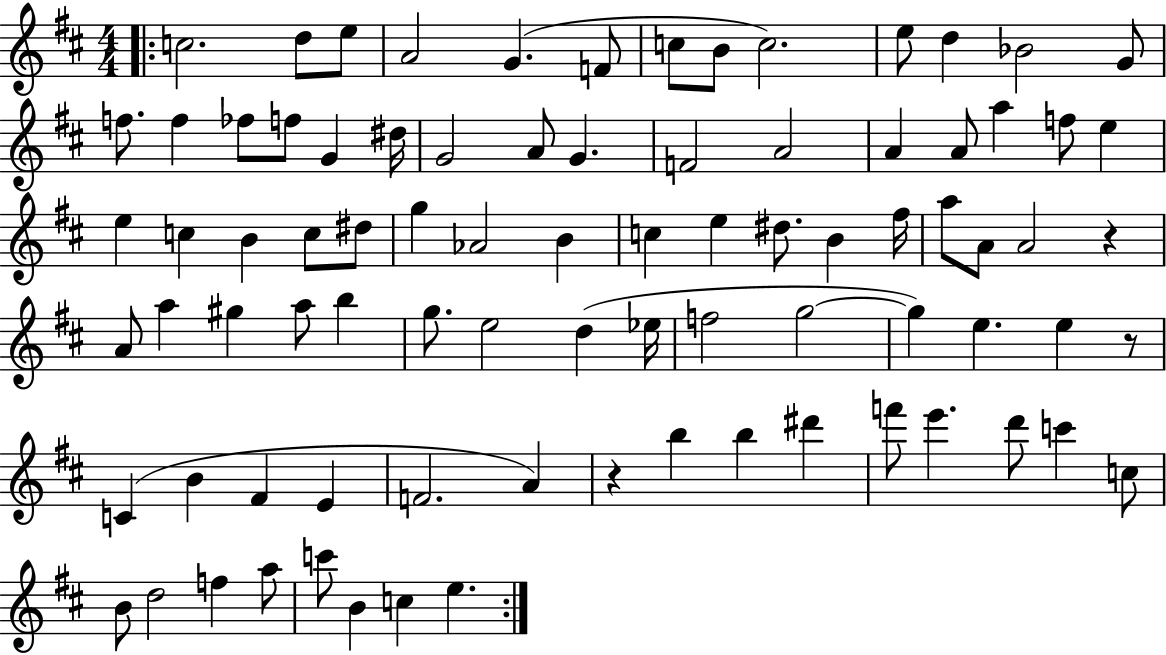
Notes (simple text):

C5/h. D5/e E5/e A4/h G4/q. F4/e C5/e B4/e C5/h. E5/e D5/q Bb4/h G4/e F5/e. F5/q Fb5/e F5/e G4/q D#5/s G4/h A4/e G4/q. F4/h A4/h A4/q A4/e A5/q F5/e E5/q E5/q C5/q B4/q C5/e D#5/e G5/q Ab4/h B4/q C5/q E5/q D#5/e. B4/q F#5/s A5/e A4/e A4/h R/q A4/e A5/q G#5/q A5/e B5/q G5/e. E5/h D5/q Eb5/s F5/h G5/h G5/q E5/q. E5/q R/e C4/q B4/q F#4/q E4/q F4/h. A4/q R/q B5/q B5/q D#6/q F6/e E6/q. D6/e C6/q C5/e B4/e D5/h F5/q A5/e C6/e B4/q C5/q E5/q.